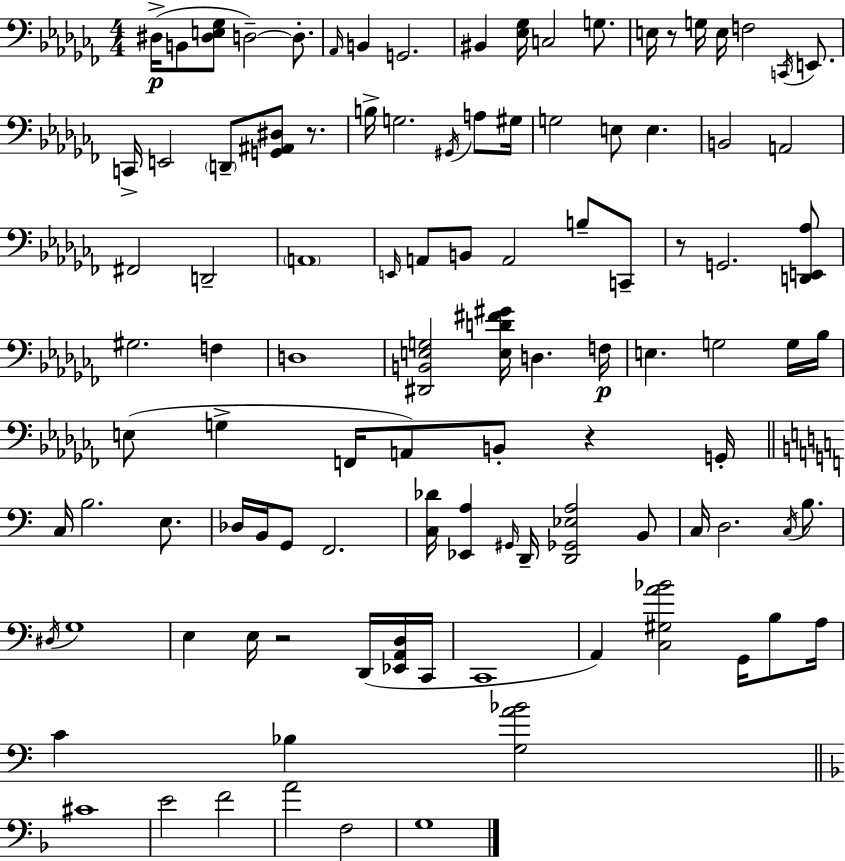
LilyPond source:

{
  \clef bass
  \numericTimeSignature
  \time 4/4
  \key aes \minor
  dis16->(\p b,8 <dis e ges>8 d2--~) d8.-. | \grace { aes,16 } b,4 g,2. | bis,4 <ees ges>16 c2 g8. | e16 r8 g16 e16 f2 \acciaccatura { c,16 } e,8. | \break c,16-> e,2 \parenthesize d,8-- <g, ais, dis>8 r8. | b16-> g2. \acciaccatura { gis,16 } a8 gis16 | g2 e8 e4. | b,2 a,2 | \break fis,2 d,2-- | \parenthesize a,1 | \grace { e,16 } a,8 b,8 a,2 b8-- c,8-- | r8 g,2. <d, e, aes>8 | \break gis2. f4 | d1 | <dis, b, e g>2 <e d' fis' gis'>16 d4. f16\p | e4. g2 g16 bes16 | \break e8( g4-> f,16 a,8) b,8-. r4 g,16-. | \bar "||" \break \key c \major c16 b2. e8. | des16 b,16 g,8 f,2. | <c des'>16 <ees, a>4 \grace { gis,16 } d,16-- <d, ges, ees a>2 b,8 | c16 d2. \acciaccatura { c16 } b8. | \break \acciaccatura { dis16 } g1 | e4 e16 r2 d,16( <ees, a, d>16 c,16 | c,1 | a,4) <c gis a' bes'>2 g,16 b8 a16 | \break c'4 bes4 <g a' bes'>2 | \bar "||" \break \key d \minor cis'1 | e'2 f'2 | a'2 f2 | g1 | \break \bar "|."
}